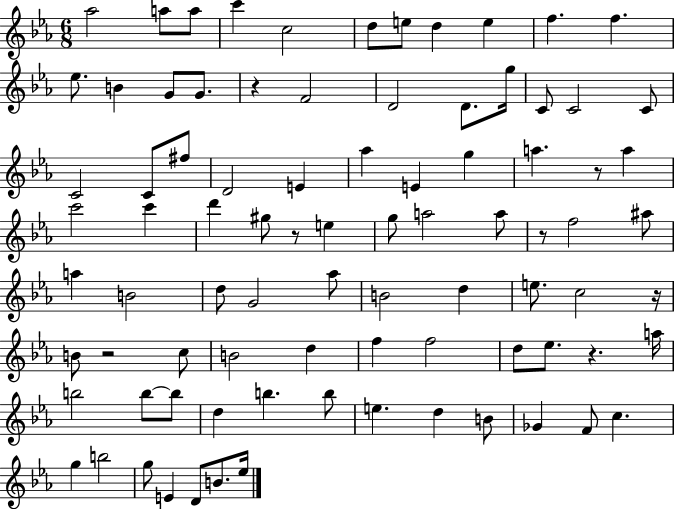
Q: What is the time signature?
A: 6/8